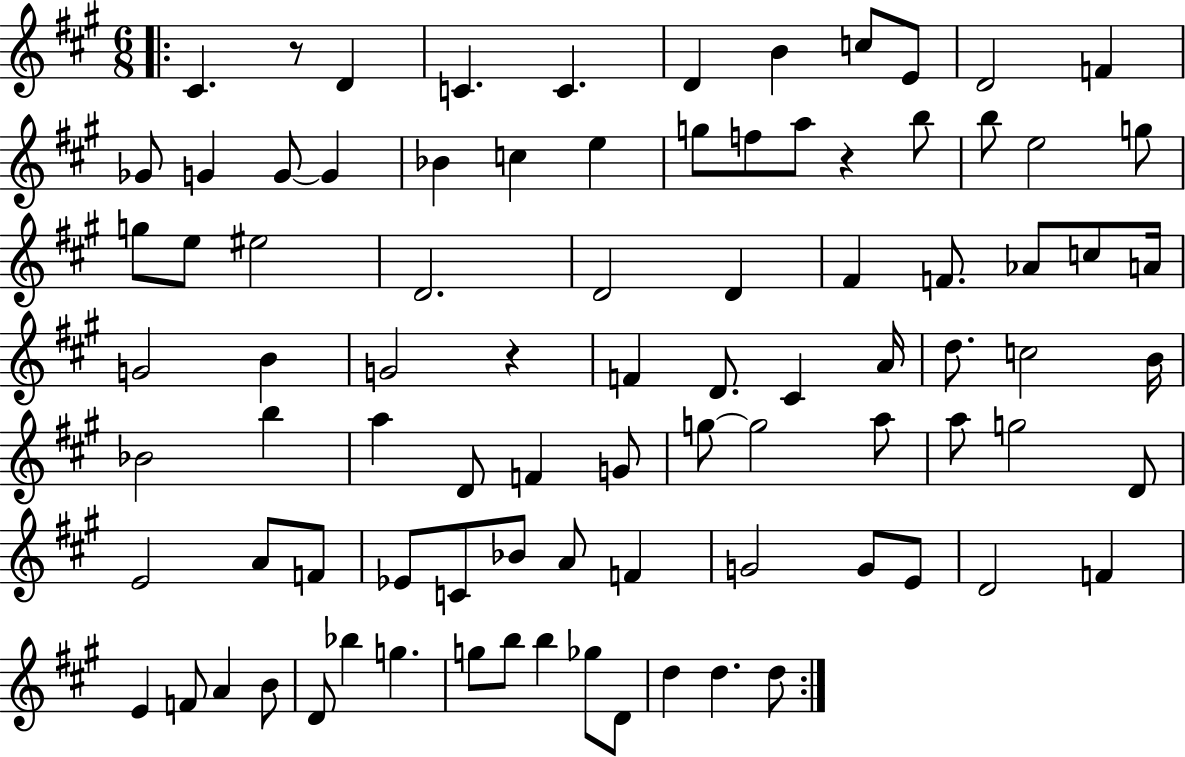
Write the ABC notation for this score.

X:1
T:
M:6/8
L:1/8
K:A
|: C3 z D2 | =C3 =C3 | D2 B2 =c E | D4 =F2 |
_G =G2 =G- =G2 | _B2 =c2 e2 | =g =f a z2 b | b e4 =g |
=g e ^e4 | D6 | D4 D2 | F2 =F3/2 _A =c =A/2 |
=G4 B2 | =G4 z2 | =F2 D3/2 C2 A/2 | d3/2 =c4 B/2 |
_B4 =b2 | a2 D =F2 =G | =g- =g4 a | a =g4 D |
E4 A =F | _E =C _B A =F2 | =G4 =G E | D4 =F2 |
E2 =F A2 B | D _b2 =g3 | =g b b2 _g D | d2 d3 d :|